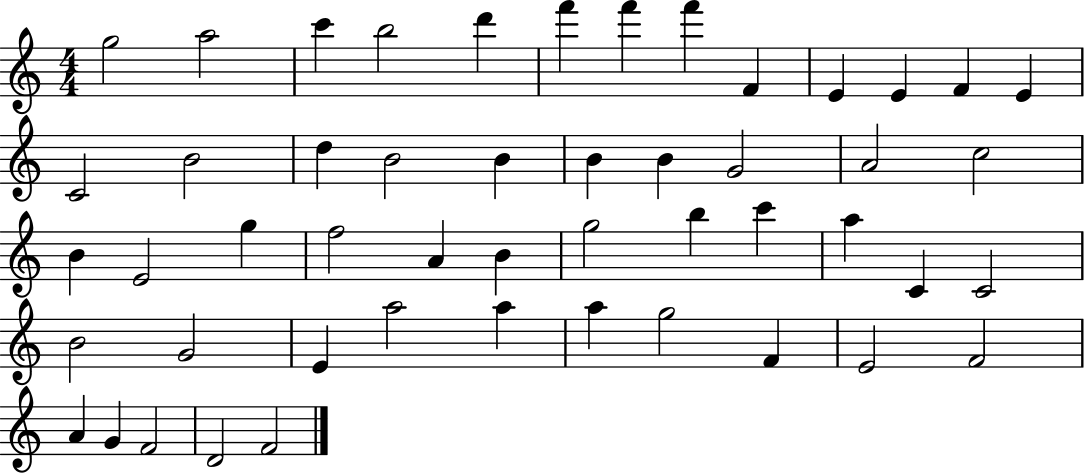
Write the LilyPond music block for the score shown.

{
  \clef treble
  \numericTimeSignature
  \time 4/4
  \key c \major
  g''2 a''2 | c'''4 b''2 d'''4 | f'''4 f'''4 f'''4 f'4 | e'4 e'4 f'4 e'4 | \break c'2 b'2 | d''4 b'2 b'4 | b'4 b'4 g'2 | a'2 c''2 | \break b'4 e'2 g''4 | f''2 a'4 b'4 | g''2 b''4 c'''4 | a''4 c'4 c'2 | \break b'2 g'2 | e'4 a''2 a''4 | a''4 g''2 f'4 | e'2 f'2 | \break a'4 g'4 f'2 | d'2 f'2 | \bar "|."
}